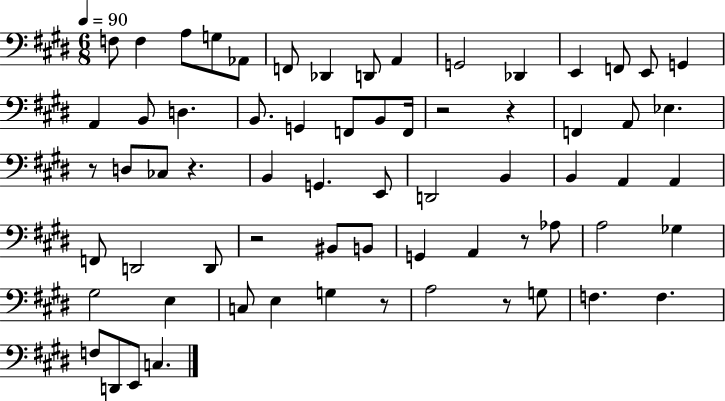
F3/e F3/q A3/e G3/e Ab2/e F2/e Db2/q D2/e A2/q G2/h Db2/q E2/q F2/e E2/e G2/q A2/q B2/e D3/q. B2/e. G2/q F2/e B2/e F2/s R/h R/q F2/q A2/e Eb3/q. R/e D3/e Cb3/e R/q. B2/q G2/q. E2/e D2/h B2/q B2/q A2/q A2/q F2/e D2/h D2/e R/h B#2/e B2/e G2/q A2/q R/e Ab3/e A3/h Gb3/q G#3/h E3/q C3/e E3/q G3/q R/e A3/h R/e G3/e F3/q. F3/q. F3/e D2/e E2/e C3/q.